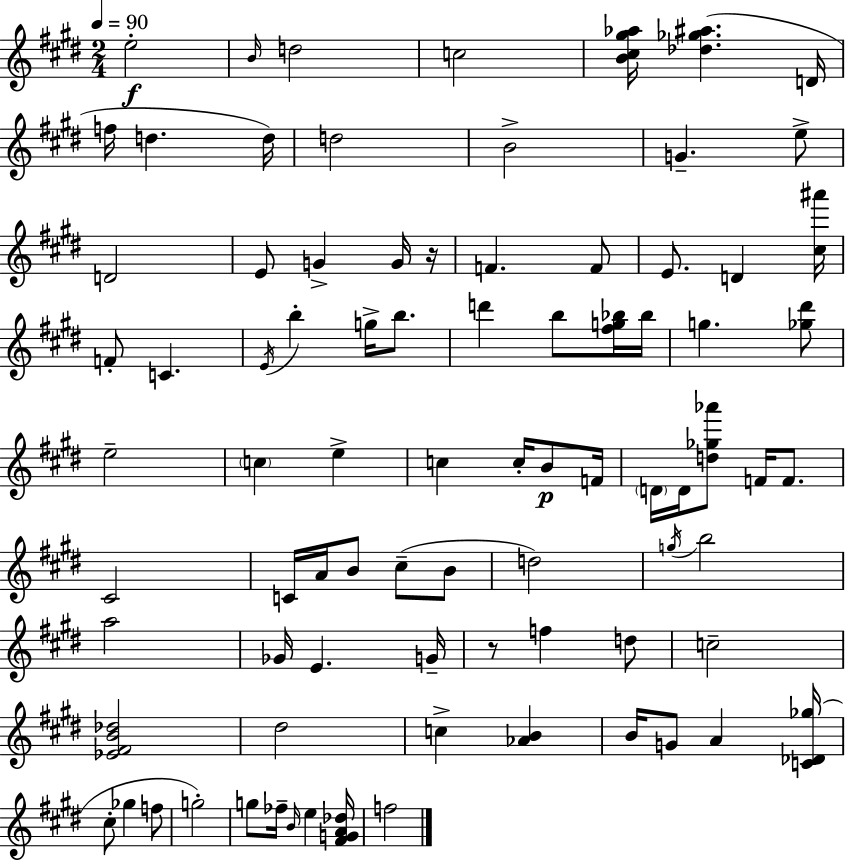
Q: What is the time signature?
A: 2/4